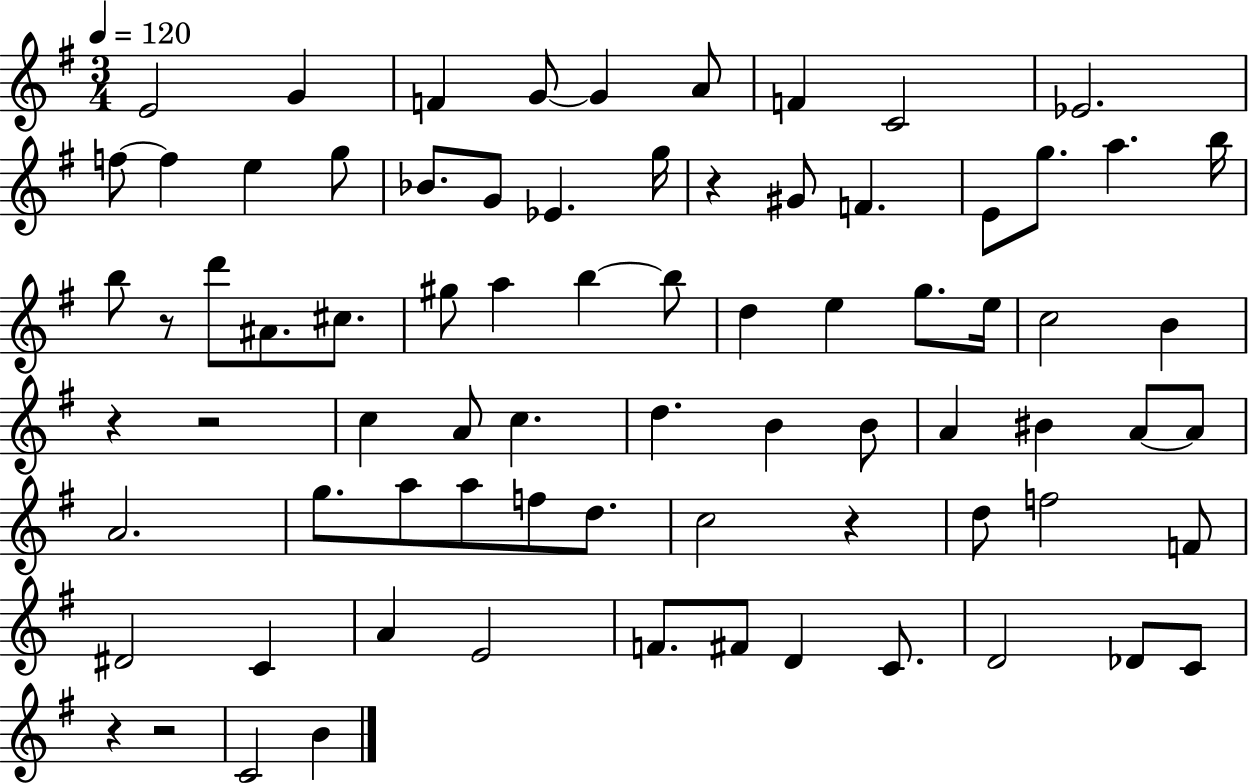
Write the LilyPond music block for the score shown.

{
  \clef treble
  \numericTimeSignature
  \time 3/4
  \key g \major
  \tempo 4 = 120
  e'2 g'4 | f'4 g'8~ g'4 a'8 | f'4 c'2 | ees'2. | \break f''8~ f''4 e''4 g''8 | bes'8. g'8 ees'4. g''16 | r4 gis'8 f'4. | e'8 g''8. a''4. b''16 | \break b''8 r8 d'''8 ais'8. cis''8. | gis''8 a''4 b''4~ b''8 | d''4 e''4 g''8. e''16 | c''2 b'4 | \break r4 r2 | c''4 a'8 c''4. | d''4. b'4 b'8 | a'4 bis'4 a'8~ a'8 | \break a'2. | g''8. a''8 a''8 f''8 d''8. | c''2 r4 | d''8 f''2 f'8 | \break dis'2 c'4 | a'4 e'2 | f'8. fis'8 d'4 c'8. | d'2 des'8 c'8 | \break r4 r2 | c'2 b'4 | \bar "|."
}